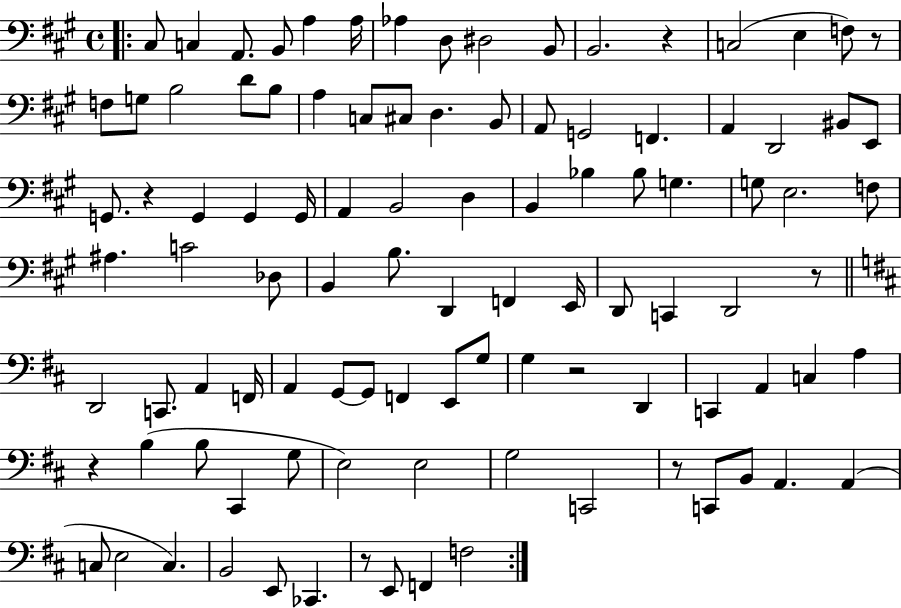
C#3/e C3/q A2/e. B2/e A3/q A3/s Ab3/q D3/e D#3/h B2/e B2/h. R/q C3/h E3/q F3/e R/e F3/e G3/e B3/h D4/e B3/e A3/q C3/e C#3/e D3/q. B2/e A2/e G2/h F2/q. A2/q D2/h B#2/e E2/e G2/e. R/q G2/q G2/q G2/s A2/q B2/h D3/q B2/q Bb3/q Bb3/e G3/q. G3/e E3/h. F3/e A#3/q. C4/h Db3/e B2/q B3/e. D2/q F2/q E2/s D2/e C2/q D2/h R/e D2/h C2/e. A2/q F2/s A2/q G2/e G2/e F2/q E2/e G3/e G3/q R/h D2/q C2/q A2/q C3/q A3/q R/q B3/q B3/e C#2/q G3/e E3/h E3/h G3/h C2/h R/e C2/e B2/e A2/q. A2/q C3/e E3/h C3/q. B2/h E2/e Cb2/q. R/e E2/e F2/q F3/h